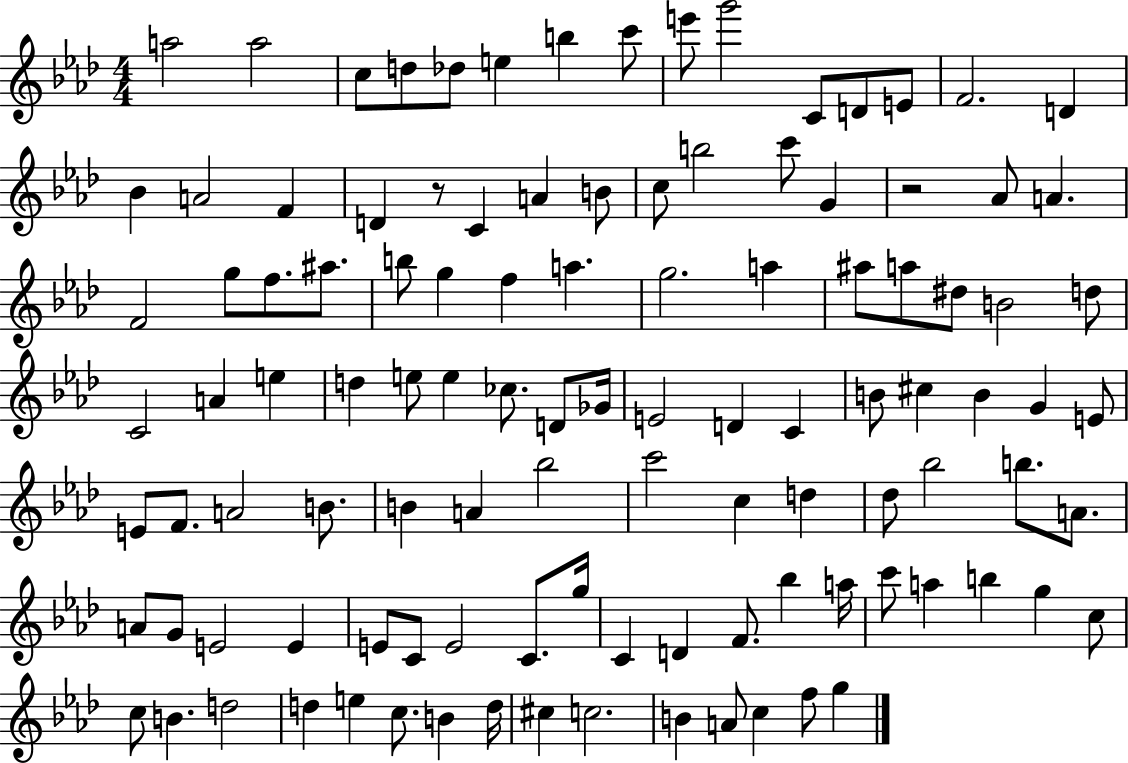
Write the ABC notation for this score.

X:1
T:
M:4/4
L:1/8
K:Ab
=a4 =a4 | c =d _d =e2 =b2 c' | =e' g'4 C =D =E | F6 =D2 |
B2 =A4 F2 | =D2 z C2 =A2 =B | c =b4 c' G2 | z4 A =A3 |
F4 g f3/2 ^a3/2 | =b g2 f2 =a3 | g6 =a2 | ^a =a ^d =B4 =d |
C4 =A2 =e2 | =d2 =e =e2 _c3/2 =D _G/2 | =E4 =D2 C2 | =B ^c2 =B2 G2 =E |
=E F3/2 =A4 =B3/2 | =B2 =A2 _b4 | c'4 c2 =d2 | d b4 =b3/2 =A3/2 |
=A G =E4 =E2 | =E C =E4 C3/2 g/2 | C2 =D2 F3/2 b2 =a/2 | c' =a2 =b2 g2 c |
c =B3 =d4 | =d2 =e2 c3/2 =B2 =d/2 | ^c2 =c6 | =B2 =A c2 f g2 |]